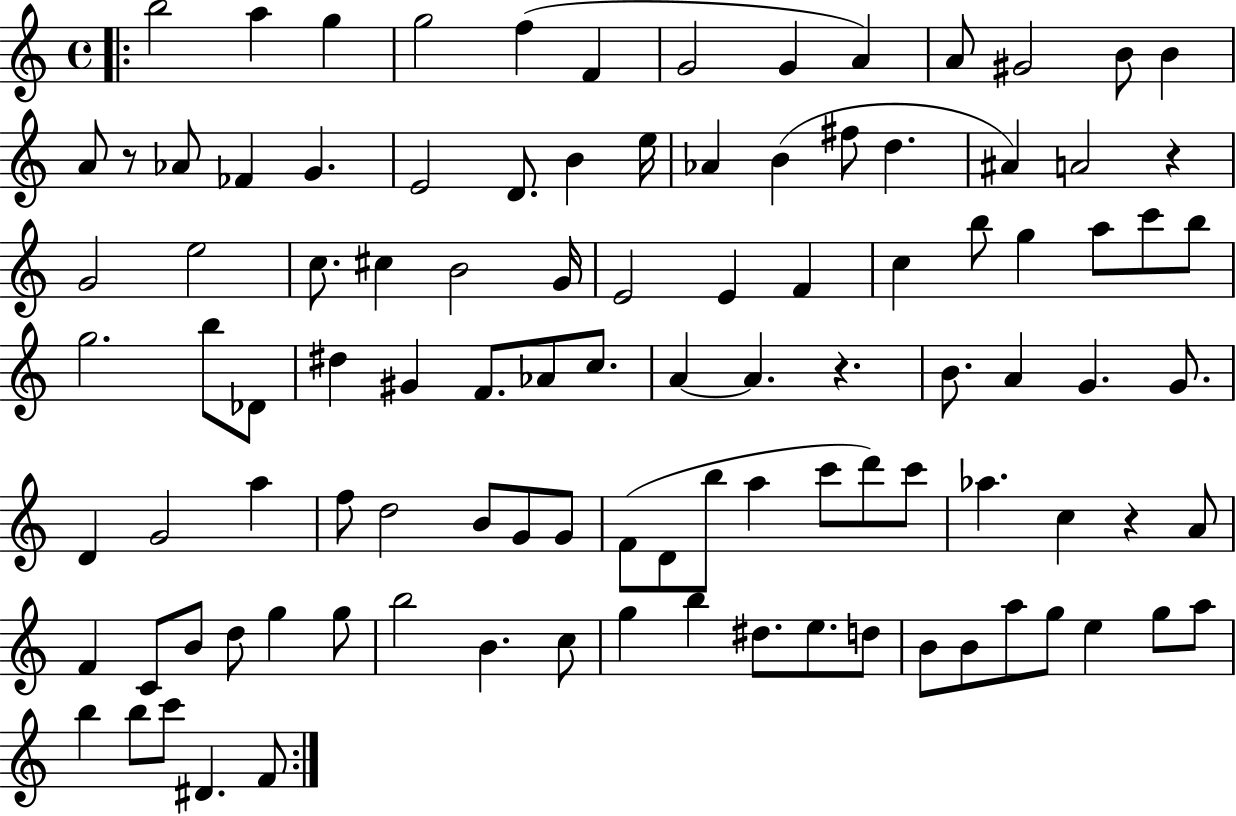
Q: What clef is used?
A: treble